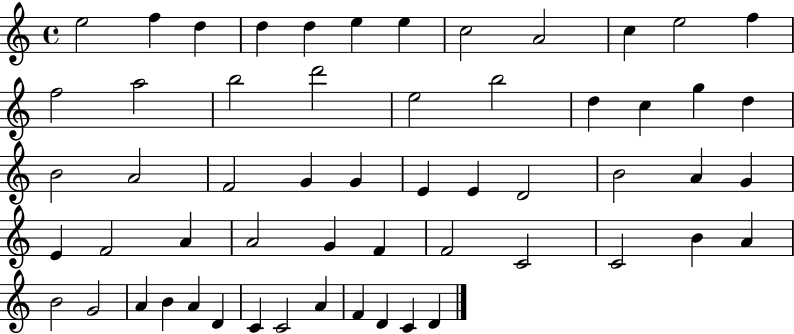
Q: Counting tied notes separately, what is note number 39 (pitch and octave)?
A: F4